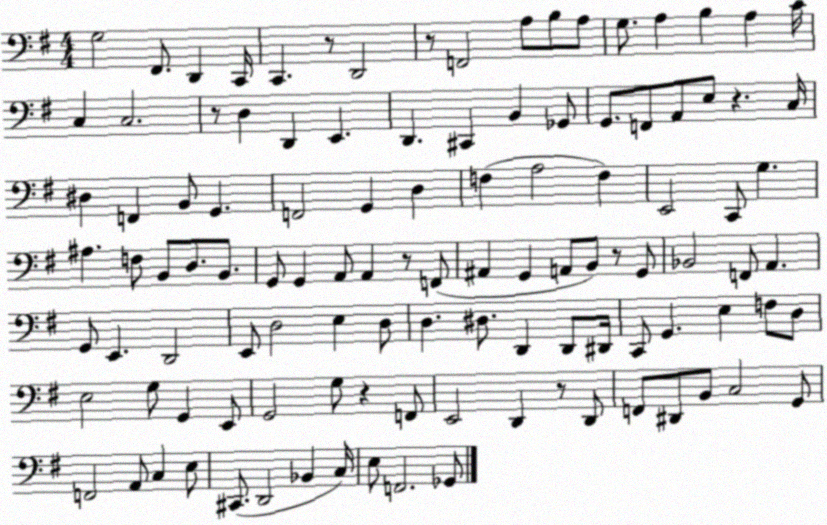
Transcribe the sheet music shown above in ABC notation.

X:1
T:
M:4/4
L:1/8
K:G clef=bass
G,4 F,,3/2 D,,2 C,,/2 | C,,3 z D,,4 | z =F,,4 A, B, A, | G,3/2 A,2 B,2 A,2 C/2 |
C,2 C,6 | z D,2 D,,2 E,,3 | D,,3 ^C,,2 B,,2 _G,, | G,,3/2 =F,, A,, E, z3 C,/2 |
^D,2 =F,,2 B,, G,,3 | =F,,4 G,,2 D,2 | (=F,2 A,4 =F,2) | E,,4 C,, G,3 |
^A,3 =F, B,, D,3/2 B,,3/2 | G,, G,,2 A,, A,,2 z (=F,, | ^A,,2 G,,2 =A,, B,,) z G,, | _B,,4 =F,, A,,3 |
G,, E,,3 D,,4 | E,, D,4 E,2 D, | D,3 ^D,3/2 =D,,2 =D,, ^D,,/2 | C,, G,,3 E,2 =F, D, |
E,4 G, G,,2 E,, | G,,4 G, z2 =F,, | E,,4 D,,2 z D,, | =F,, ^D,, B,, C,4 G,, |
=F,,4 A,, C,2 E, | (^C,,3/2 D,,4 _B,,2 =C,/2) | E, =F,,6 _G,, |]